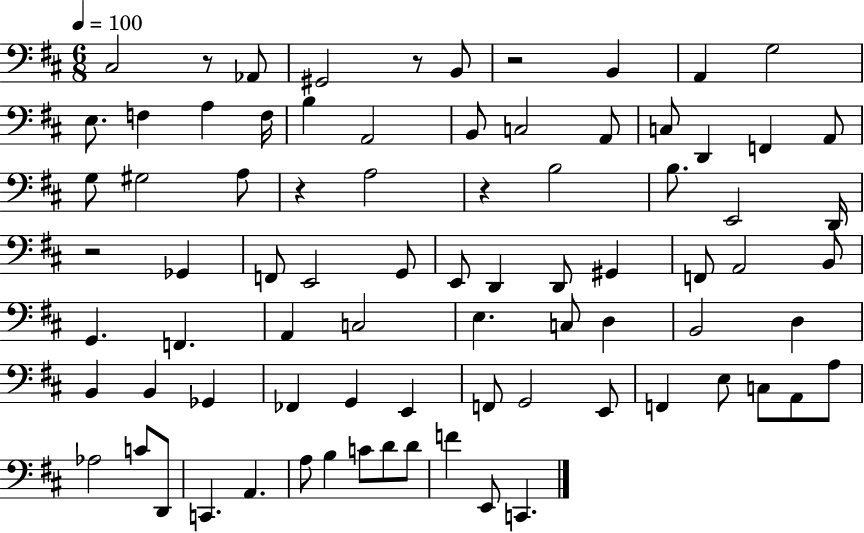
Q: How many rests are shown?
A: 6